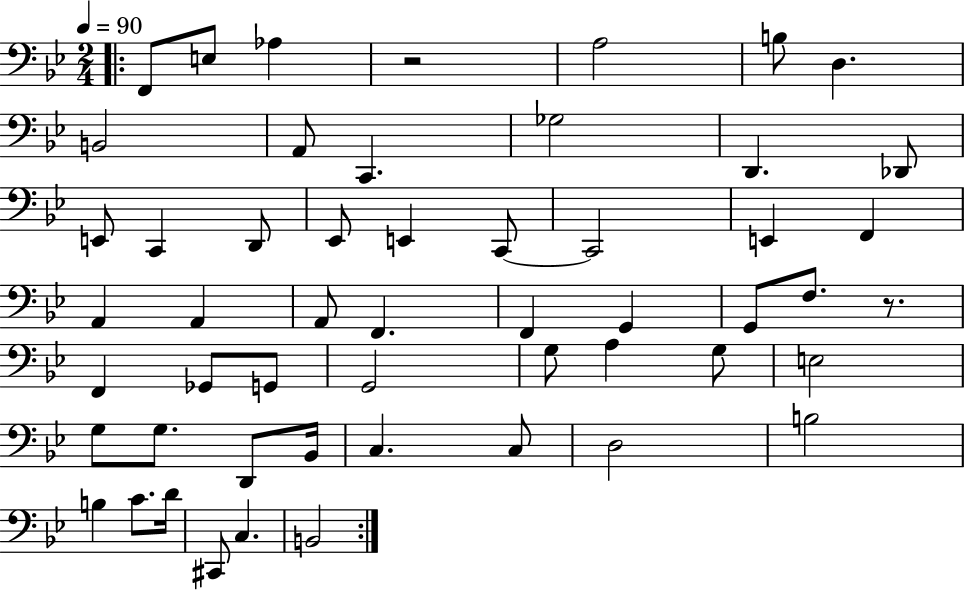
F2/e E3/e Ab3/q R/h A3/h B3/e D3/q. B2/h A2/e C2/q. Gb3/h D2/q. Db2/e E2/e C2/q D2/e Eb2/e E2/q C2/e C2/h E2/q F2/q A2/q A2/q A2/e F2/q. F2/q G2/q G2/e F3/e. R/e. F2/q Gb2/e G2/e G2/h G3/e A3/q G3/e E3/h G3/e G3/e. D2/e Bb2/s C3/q. C3/e D3/h B3/h B3/q C4/e. D4/s C#2/e C3/q. B2/h